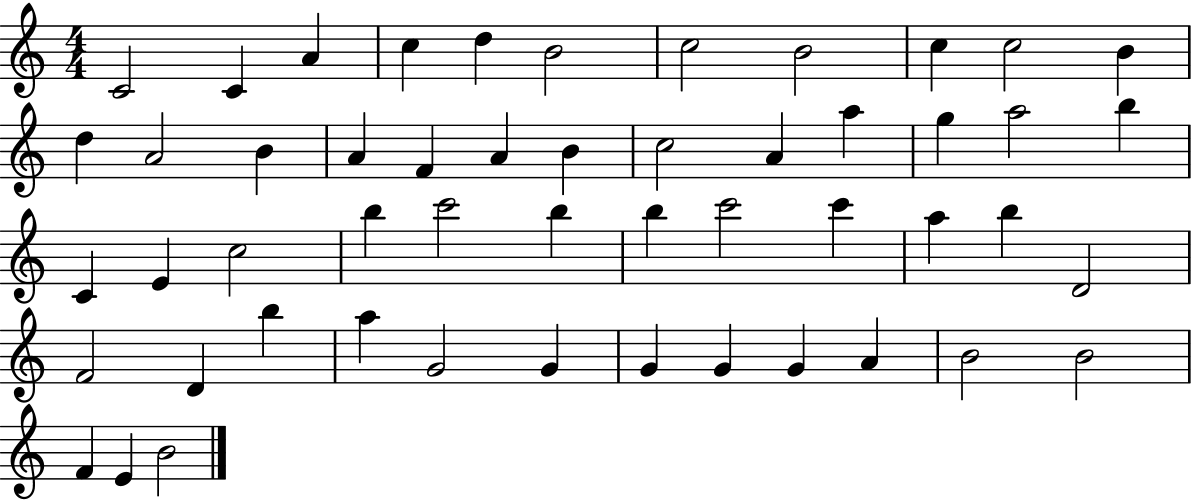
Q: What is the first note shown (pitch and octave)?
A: C4